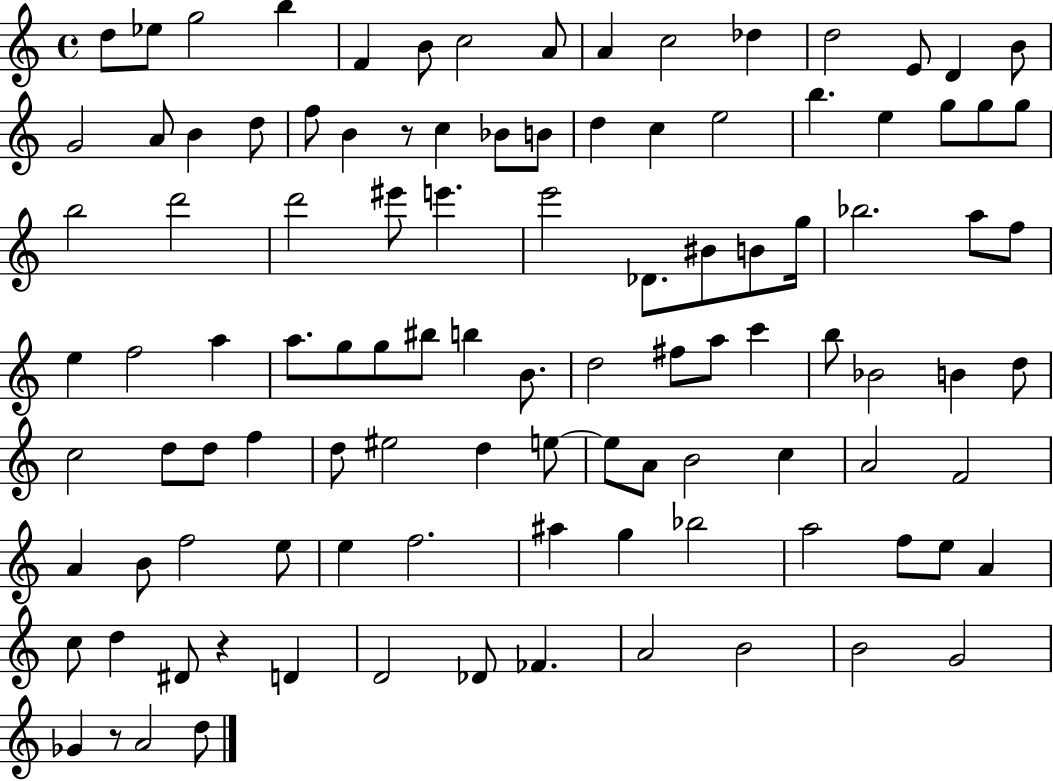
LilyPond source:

{
  \clef treble
  \time 4/4
  \defaultTimeSignature
  \key c \major
  d''8 ees''8 g''2 b''4 | f'4 b'8 c''2 a'8 | a'4 c''2 des''4 | d''2 e'8 d'4 b'8 | \break g'2 a'8 b'4 d''8 | f''8 b'4 r8 c''4 bes'8 b'8 | d''4 c''4 e''2 | b''4. e''4 g''8 g''8 g''8 | \break b''2 d'''2 | d'''2 eis'''8 e'''4. | e'''2 des'8. bis'8 b'8 g''16 | bes''2. a''8 f''8 | \break e''4 f''2 a''4 | a''8. g''8 g''8 bis''8 b''4 b'8. | d''2 fis''8 a''8 c'''4 | b''8 bes'2 b'4 d''8 | \break c''2 d''8 d''8 f''4 | d''8 eis''2 d''4 e''8~ | e''8 a'8 b'2 c''4 | a'2 f'2 | \break a'4 b'8 f''2 e''8 | e''4 f''2. | ais''4 g''4 bes''2 | a''2 f''8 e''8 a'4 | \break c''8 d''4 dis'8 r4 d'4 | d'2 des'8 fes'4. | a'2 b'2 | b'2 g'2 | \break ges'4 r8 a'2 d''8 | \bar "|."
}